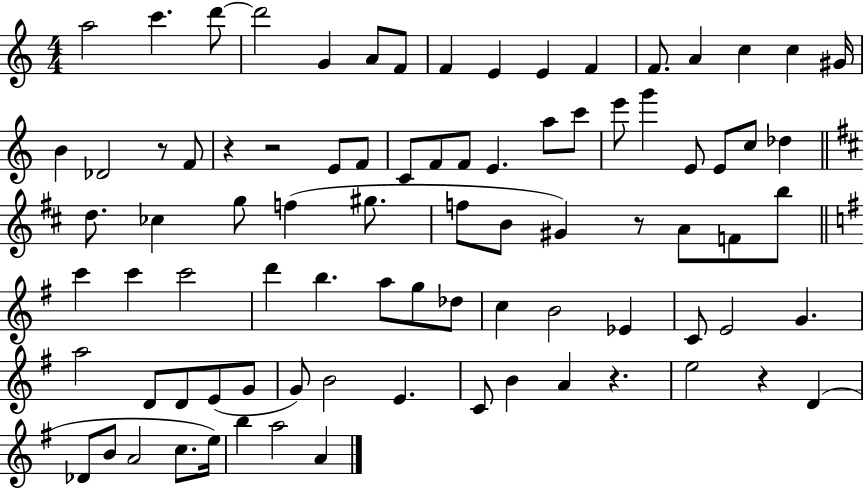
A5/h C6/q. D6/e D6/h G4/q A4/e F4/e F4/q E4/q E4/q F4/q F4/e. A4/q C5/q C5/q G#4/s B4/q Db4/h R/e F4/e R/q R/h E4/e F4/e C4/e F4/e F4/e E4/q. A5/e C6/e E6/e G6/q E4/e E4/e C5/e Db5/q D5/e. Cb5/q G5/e F5/q G#5/e. F5/e B4/e G#4/q R/e A4/e F4/e B5/e C6/q C6/q C6/h D6/q B5/q. A5/e G5/e Db5/e C5/q B4/h Eb4/q C4/e E4/h G4/q. A5/h D4/e D4/e E4/e G4/e G4/e B4/h E4/q. C4/e B4/q A4/q R/q. E5/h R/q D4/q Db4/e B4/e A4/h C5/e. E5/s B5/q A5/h A4/q